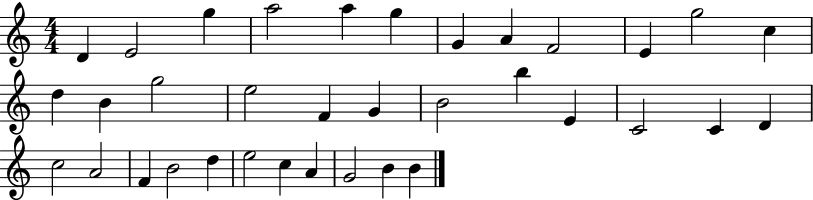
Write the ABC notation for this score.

X:1
T:
M:4/4
L:1/8
K:C
D2 E4 g2 | a4 a2 g2 | G2 A2 F4 | E2 g4 c2 |
d2 B2 g4 | e4 F2 G2 | B4 b2 E2 | C4 C2 D2 |
c4 A4 | F2 B4 d2 | e4 c2 A2 | G4 B2 B2 |]